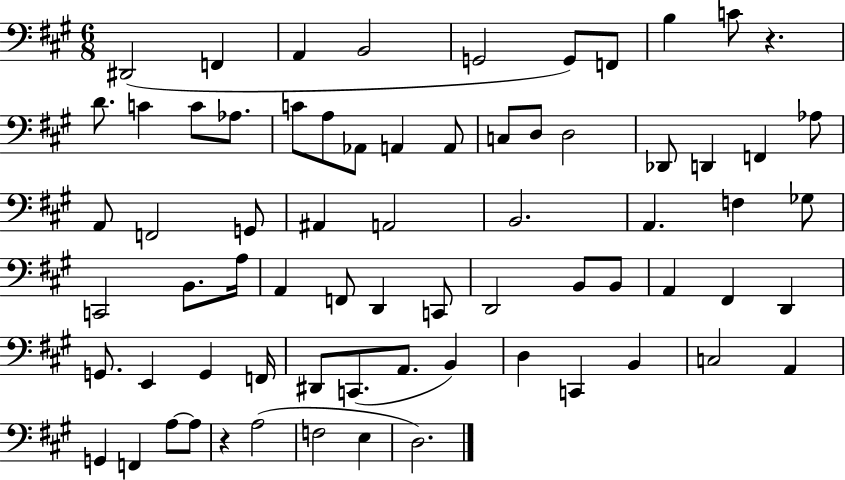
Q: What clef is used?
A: bass